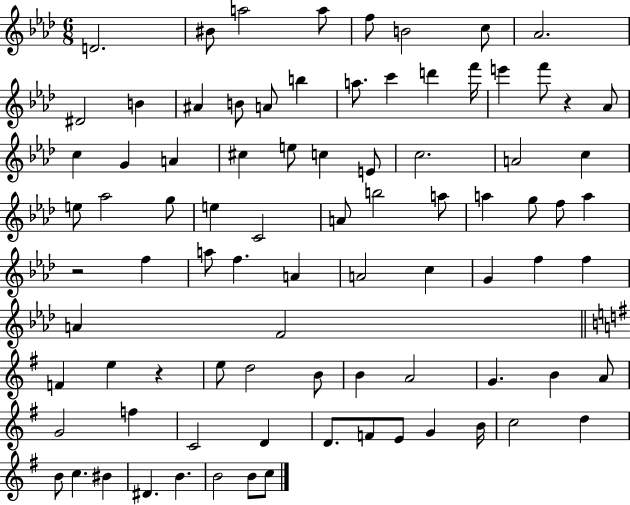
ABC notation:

X:1
T:
M:6/8
L:1/8
K:Ab
=D6 | ^B =a4 =a | f =B4 c | A6 |
^D4 =B2 | ^A2 =B =A =b2 | =a3/2 c'2 =d'2 f'/2 | =e'2 f' z2 A |
c2 G2 =A2 | ^c2 =e =c2 =E | c6 | =A4 c2 |
=e a4 g | =e2 C4 | =A =b4 =a | =a2 g f =a2 |
z4 f2 | =a f3 =A2 | =A4 c2 | G2 f2 f2 |
=A2 F4 ||
K:G
=F2 e2 z2 | e d4 B | B2 A4 | G3 B2 A |
G4 =f2 | C4 D2 | D3/2 =F E G2 B/2 | c4 d2 |
B c3 ^B2 | ^D3 B3 | B4 B c |]